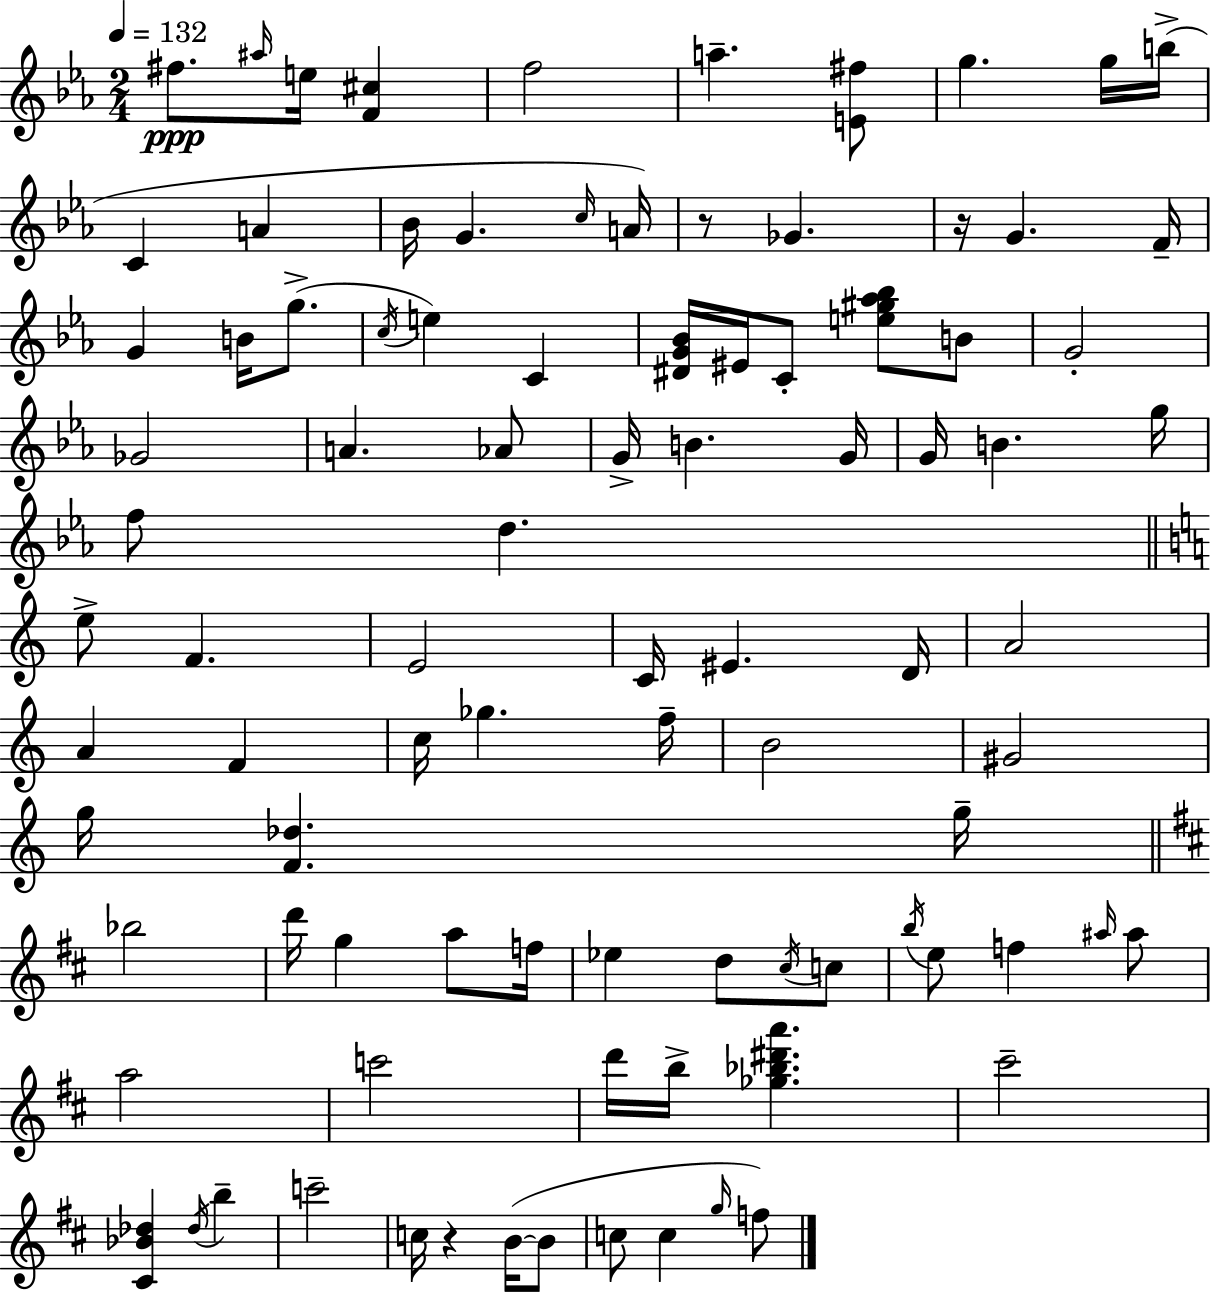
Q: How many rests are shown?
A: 3